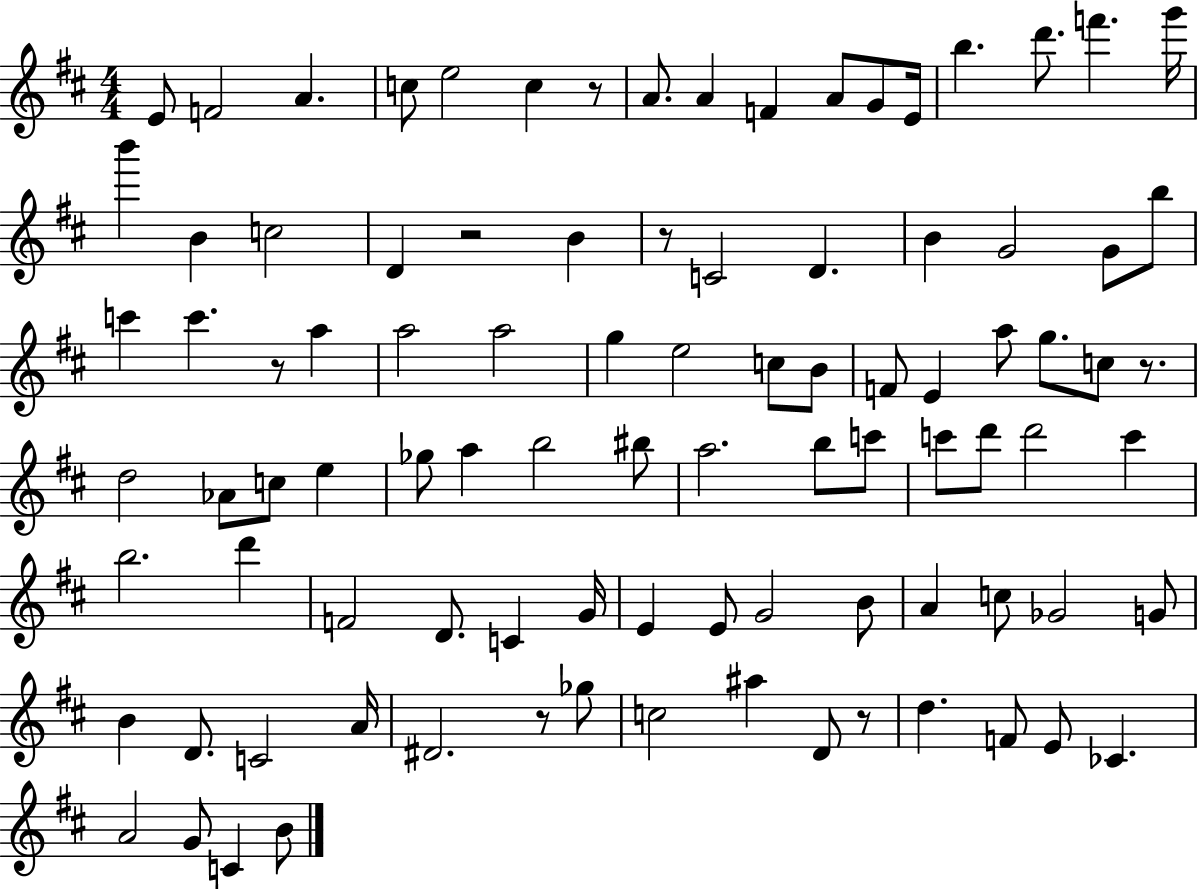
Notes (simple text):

E4/e F4/h A4/q. C5/e E5/h C5/q R/e A4/e. A4/q F4/q A4/e G4/e E4/s B5/q. D6/e. F6/q. G6/s B6/q B4/q C5/h D4/q R/h B4/q R/e C4/h D4/q. B4/q G4/h G4/e B5/e C6/q C6/q. R/e A5/q A5/h A5/h G5/q E5/h C5/e B4/e F4/e E4/q A5/e G5/e. C5/e R/e. D5/h Ab4/e C5/e E5/q Gb5/e A5/q B5/h B#5/e A5/h. B5/e C6/e C6/e D6/e D6/h C6/q B5/h. D6/q F4/h D4/e. C4/q G4/s E4/q E4/e G4/h B4/e A4/q C5/e Gb4/h G4/e B4/q D4/e. C4/h A4/s D#4/h. R/e Gb5/e C5/h A#5/q D4/e R/e D5/q. F4/e E4/e Cb4/q. A4/h G4/e C4/q B4/e